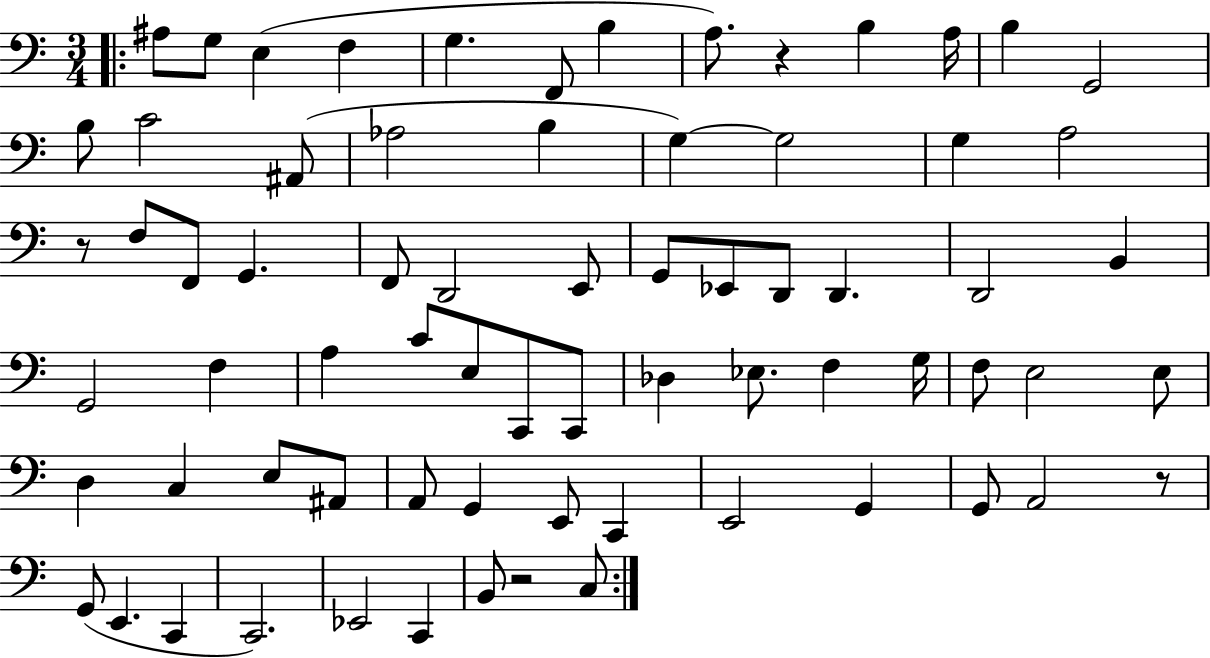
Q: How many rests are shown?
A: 4